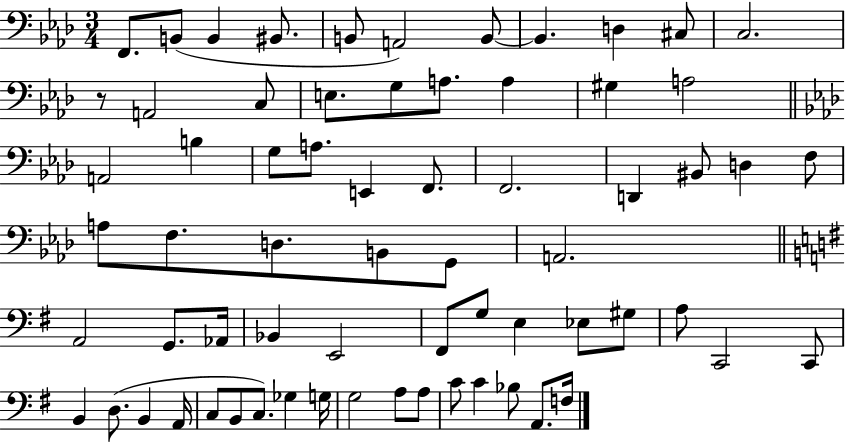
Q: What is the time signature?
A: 3/4